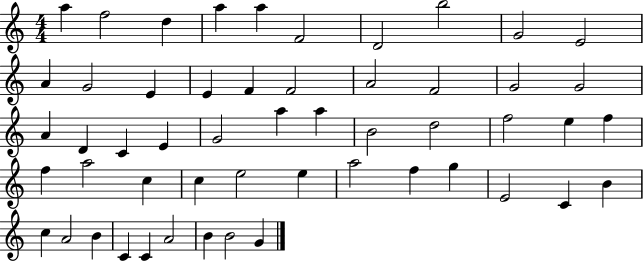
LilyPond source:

{
  \clef treble
  \numericTimeSignature
  \time 4/4
  \key c \major
  a''4 f''2 d''4 | a''4 a''4 f'2 | d'2 b''2 | g'2 e'2 | \break a'4 g'2 e'4 | e'4 f'4 f'2 | a'2 f'2 | g'2 g'2 | \break a'4 d'4 c'4 e'4 | g'2 a''4 a''4 | b'2 d''2 | f''2 e''4 f''4 | \break f''4 a''2 c''4 | c''4 e''2 e''4 | a''2 f''4 g''4 | e'2 c'4 b'4 | \break c''4 a'2 b'4 | c'4 c'4 a'2 | b'4 b'2 g'4 | \bar "|."
}